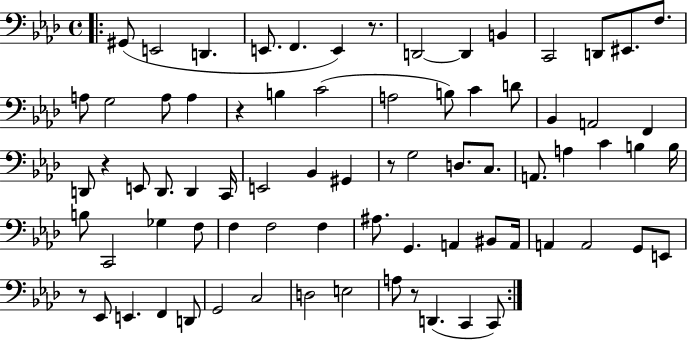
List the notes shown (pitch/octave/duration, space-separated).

G#2/e E2/h D2/q. E2/e. F2/q. E2/q R/e. D2/h D2/q B2/q C2/h D2/e E#2/e. F3/e. A3/e G3/h A3/e A3/q R/q B3/q C4/h A3/h B3/e C4/q D4/e Bb2/q A2/h F2/q D2/e R/q E2/e D2/e. D2/q C2/s E2/h Bb2/q G#2/q R/e G3/h D3/e. C3/e. A2/e. A3/q C4/q B3/q B3/s B3/e C2/h Gb3/q F3/e F3/q F3/h F3/q A#3/e. G2/q. A2/q B#2/e A2/s A2/q A2/h G2/e E2/e R/e Eb2/e E2/q. F2/q D2/e G2/h C3/h D3/h E3/h A3/e R/e D2/q. C2/q C2/e